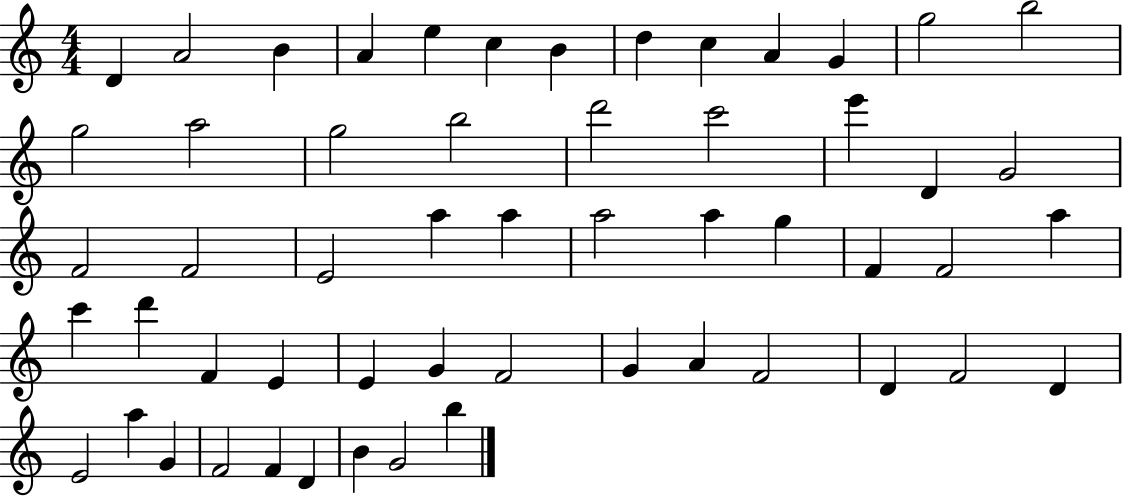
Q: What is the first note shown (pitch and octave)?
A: D4